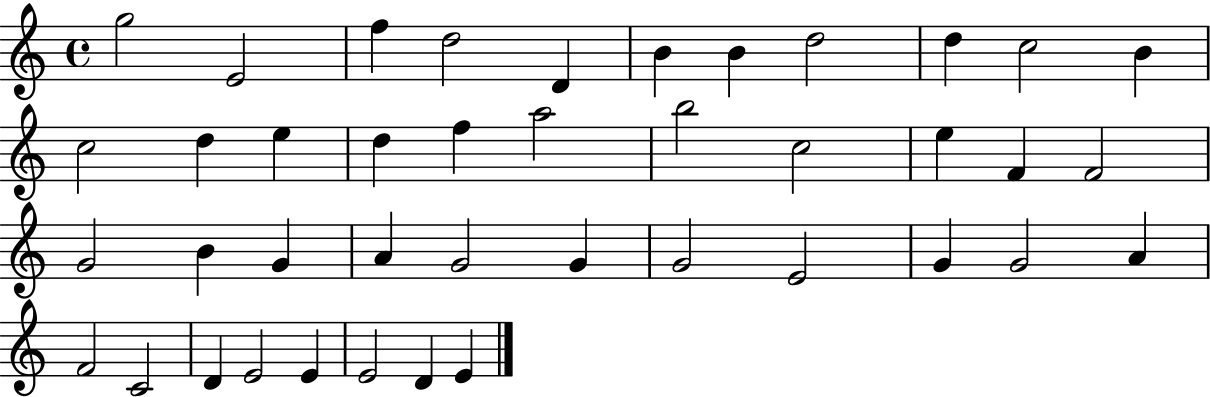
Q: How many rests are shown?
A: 0